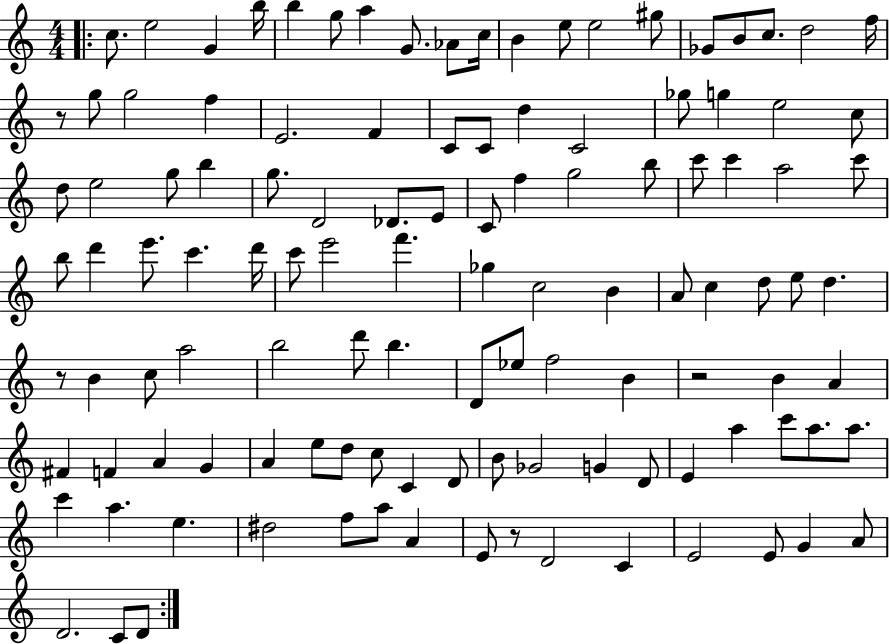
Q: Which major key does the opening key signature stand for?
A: C major